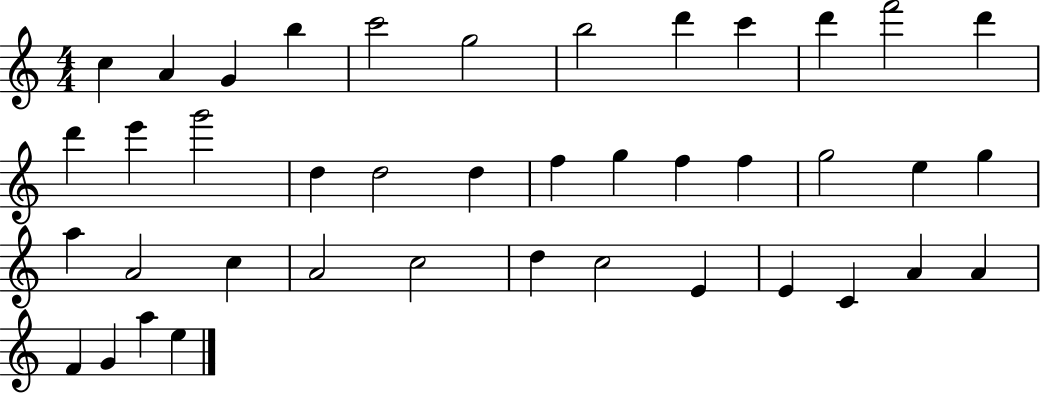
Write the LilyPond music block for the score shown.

{
  \clef treble
  \numericTimeSignature
  \time 4/4
  \key c \major
  c''4 a'4 g'4 b''4 | c'''2 g''2 | b''2 d'''4 c'''4 | d'''4 f'''2 d'''4 | \break d'''4 e'''4 g'''2 | d''4 d''2 d''4 | f''4 g''4 f''4 f''4 | g''2 e''4 g''4 | \break a''4 a'2 c''4 | a'2 c''2 | d''4 c''2 e'4 | e'4 c'4 a'4 a'4 | \break f'4 g'4 a''4 e''4 | \bar "|."
}